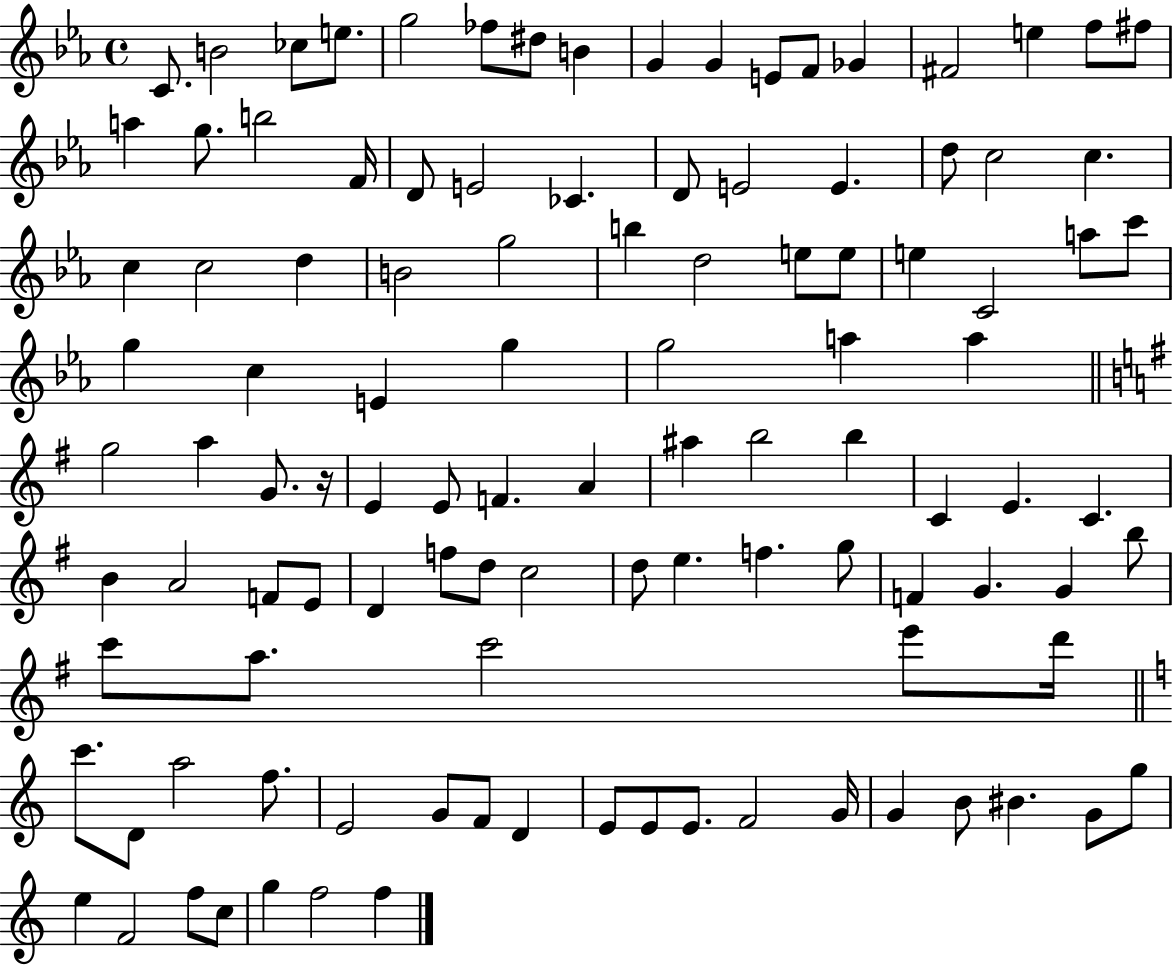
C4/e. B4/h Cb5/e E5/e. G5/h Fb5/e D#5/e B4/q G4/q G4/q E4/e F4/e Gb4/q F#4/h E5/q F5/e F#5/e A5/q G5/e. B5/h F4/s D4/e E4/h Cb4/q. D4/e E4/h E4/q. D5/e C5/h C5/q. C5/q C5/h D5/q B4/h G5/h B5/q D5/h E5/e E5/e E5/q C4/h A5/e C6/e G5/q C5/q E4/q G5/q G5/h A5/q A5/q G5/h A5/q G4/e. R/s E4/q E4/e F4/q. A4/q A#5/q B5/h B5/q C4/q E4/q. C4/q. B4/q A4/h F4/e E4/e D4/q F5/e D5/e C5/h D5/e E5/q. F5/q. G5/e F4/q G4/q. G4/q B5/e C6/e A5/e. C6/h E6/e D6/s C6/e. D4/e A5/h F5/e. E4/h G4/e F4/e D4/q E4/e E4/e E4/e. F4/h G4/s G4/q B4/e B#4/q. G4/e G5/e E5/q F4/h F5/e C5/e G5/q F5/h F5/q